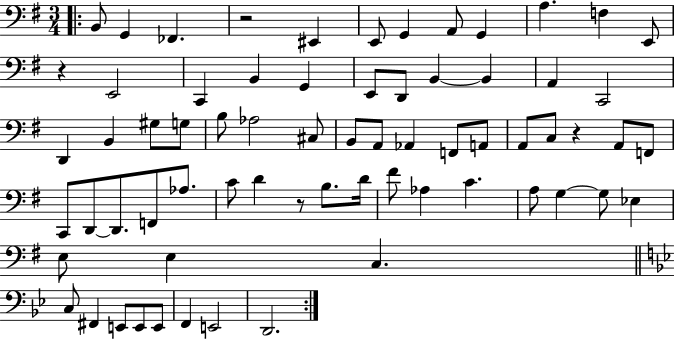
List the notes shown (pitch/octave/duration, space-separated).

B2/e G2/q Fb2/q. R/h E#2/q E2/e G2/q A2/e G2/q A3/q. F3/q E2/e R/q E2/h C2/q B2/q G2/q E2/e D2/e B2/q B2/q A2/q C2/h D2/q B2/q G#3/e G3/e B3/e Ab3/h C#3/e B2/e A2/e Ab2/q F2/e A2/e A2/e C3/e R/q A2/e F2/e C2/e D2/e D2/e. F2/e Ab3/e. C4/e D4/q R/e B3/e. D4/s F#4/e Ab3/q C4/q. A3/e G3/q G3/e Eb3/q E3/e E3/q C3/q. C3/e F#2/q E2/e E2/e E2/e F2/q E2/h D2/h.